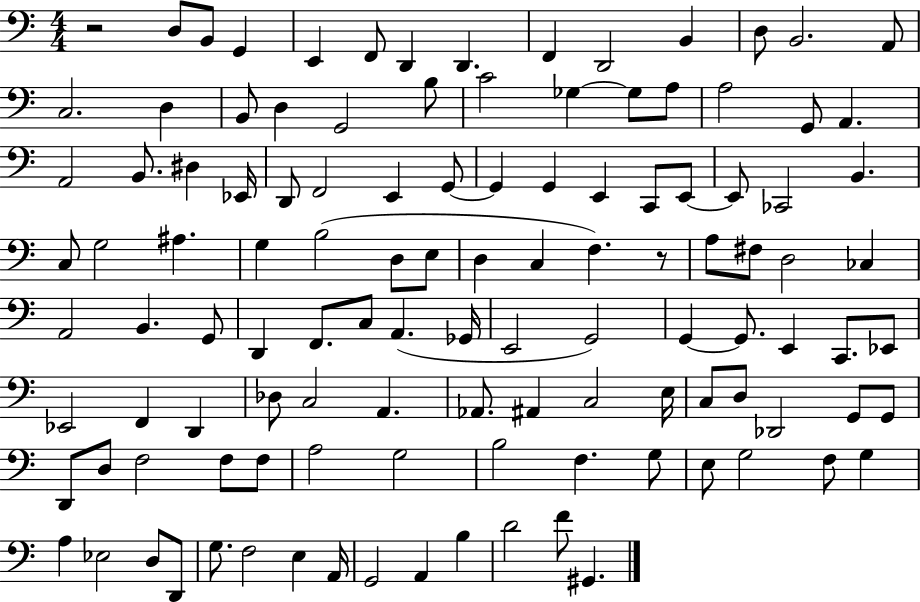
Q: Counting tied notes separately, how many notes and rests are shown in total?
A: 116